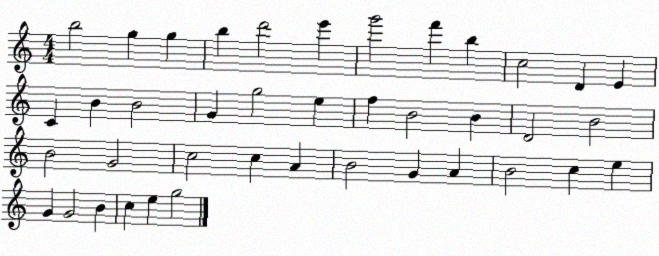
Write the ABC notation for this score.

X:1
T:
M:4/4
L:1/8
K:C
b4 g2 g2 | b2 d'4 e'2 | g'4 f'2 b2 | c4 D2 E2 |
C2 B2 B4 | G2 g4 e2 | f2 B4 B2 | D4 B4 |
B4 G4 | c4 c2 A2 | B4 G2 A2 | B4 c2 e2 |
G2 G4 B2 | c2 e2 g4 |]